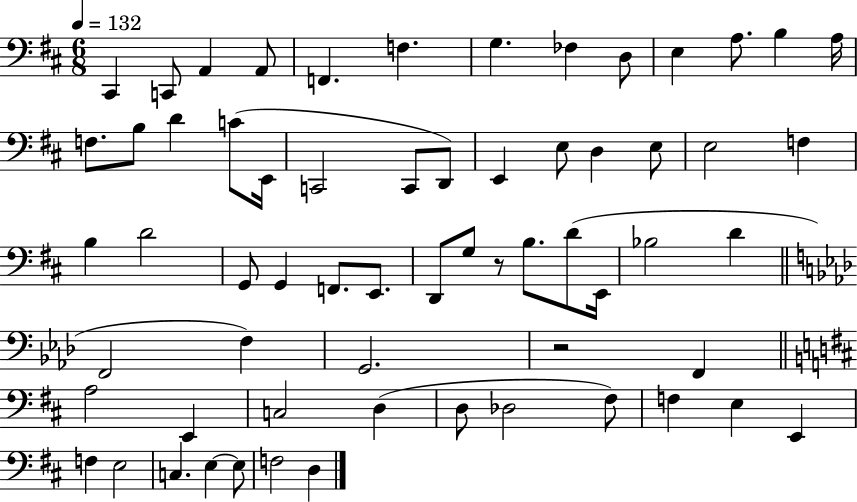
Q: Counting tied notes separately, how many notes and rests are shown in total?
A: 63